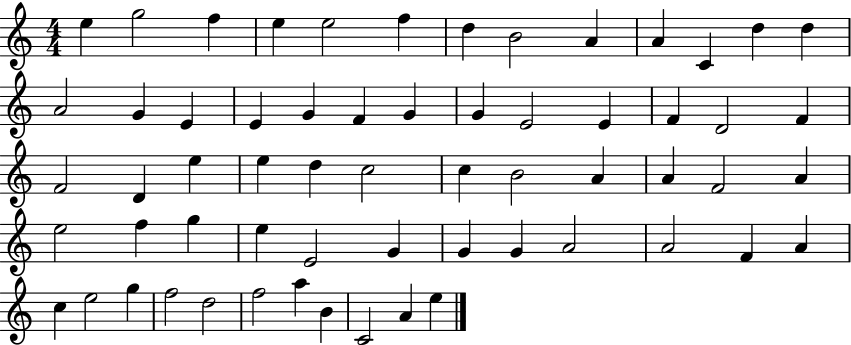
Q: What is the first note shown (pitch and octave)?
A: E5